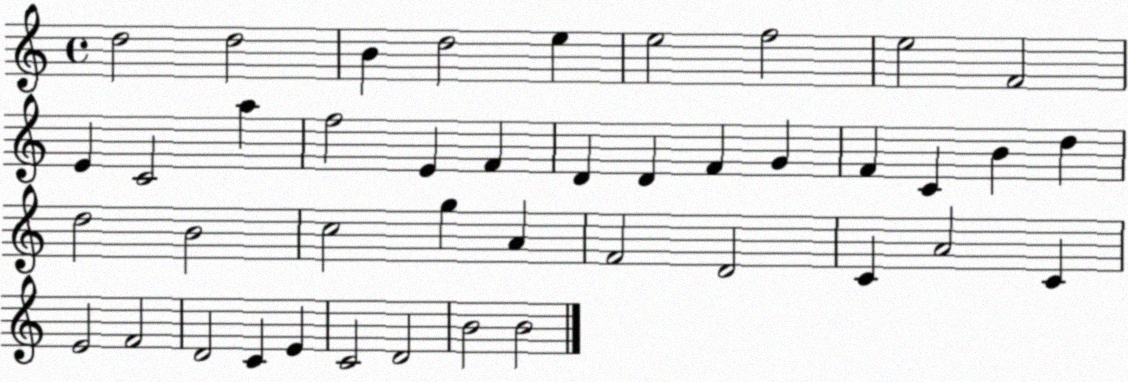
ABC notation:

X:1
T:
M:C
L:1/8
K:C
d4 d4 | B2 d4 e2 | e4 f4 | e4 F4 |
E2 C4 a2 | f4 E2 F2 | D2 D2 F2 G2 | F2 C2 B2 d2 |
d4 B4 | c4 g2 A2 | F4 D4 | C2 A4 C2 |
E4 F4 | D4 C2 E2 | C4 D4 | B4 B4 |]